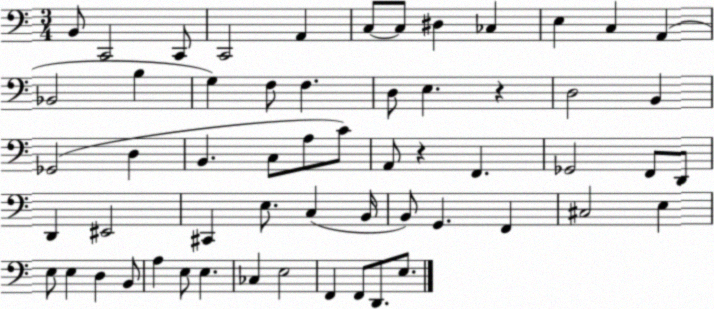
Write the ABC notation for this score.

X:1
T:
M:3/4
L:1/8
K:C clef=bass
B,, C,,4 C,, | C,,4 A,,2 | C,- C, ^D,2 _C,2 | E,2 C,2 (A,,2 |
_B,,4 =B,2 | G,2) F, F,3 | D, E,3 z2 | D,4 B,,2 |
(_G,,4 D,2 | B,,3 C, A, C) | A,, z2 F,,3 | _G,,4 F,, D,, |
D,,2 ^E,,4 | ^C,,2 E,3/2 (=C,2 B,,/2 | B,,) G,,3 F,,2 | ^C,4 E,2 |
E, E,2 D,2 B,, | A,2 E, E,3 | _C,2 E,4 | F,,2 F,, D,,3/2 E,3/2 |]